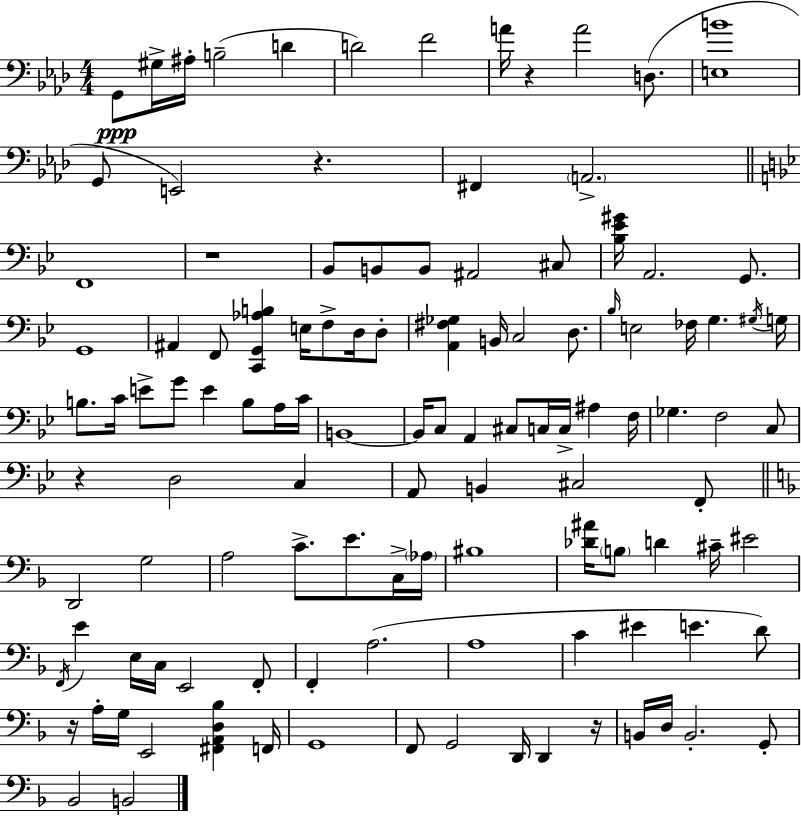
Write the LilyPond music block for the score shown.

{
  \clef bass
  \numericTimeSignature
  \time 4/4
  \key f \minor
  g,8\ppp gis16-> ais16-. b2--( d'4 | d'2) f'2 | a'16 r4 a'2 d8.( | <e b'>1 | \break g,8 e,2) r4. | fis,4 \parenthesize a,2.-> | \bar "||" \break \key g \minor f,1 | r1 | bes,8 b,8 b,8 ais,2 cis8 | <bes ees' gis'>16 a,2. g,8. | \break g,1 | ais,4 f,8 <c, g, aes b>4 e16 f8-> d16 d8-. | <a, fis ges>4 b,16 c2 d8. | \grace { bes16 } e2 fes16 g4. \acciaccatura { gis16 } g16 | \break b8. c'16 e'8-> g'8 e'4 b8 a16 c'16 | b,1~ | b,16 c8 a,4 cis8 c16 c16-> ais4 f16 | ges4. f2 c8 | \break r4 d2 c4 | a,8 b,4 cis2 f,8-. | \bar "||" \break \key d \minor d,2 g2 | a2 c'8.-> e'8. c16-> \parenthesize aes16 | bis1 | <des' ais'>16 \parenthesize b8 d'4 cis'16-- eis'2 | \break \acciaccatura { f,16 } e'4 e16 c16 e,2 f,8-. | f,4-. a2.( | a1 | c'4 eis'4 e'4. d'8) | \break r16 a16-. g16 e,2 <fis, a, d bes>4 f,16 | g,1 | f,8 g,2 d,16 d,4 r16 | b,16 d16 b,2.-. g,8-. | \break bes,2 b,2 | \bar "|."
}